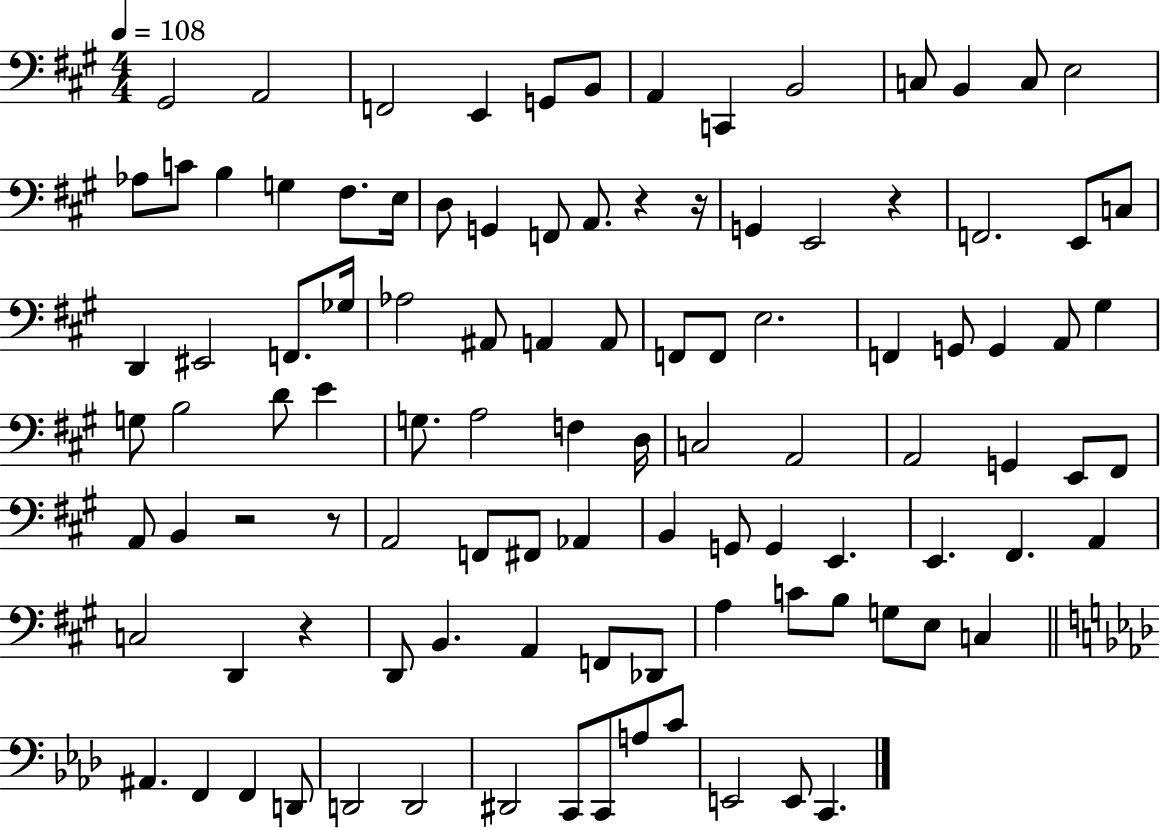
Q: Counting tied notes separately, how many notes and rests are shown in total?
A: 104